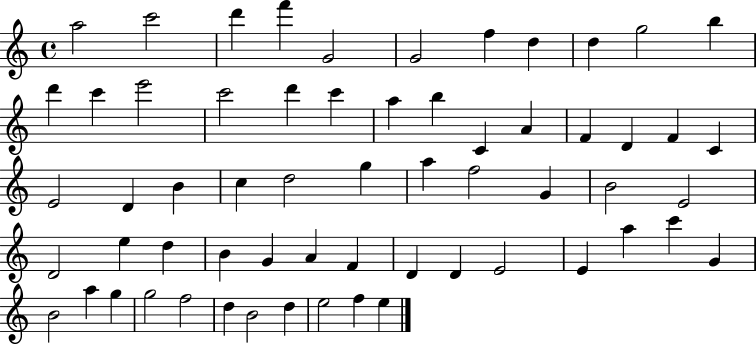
{
  \clef treble
  \time 4/4
  \defaultTimeSignature
  \key c \major
  a''2 c'''2 | d'''4 f'''4 g'2 | g'2 f''4 d''4 | d''4 g''2 b''4 | \break d'''4 c'''4 e'''2 | c'''2 d'''4 c'''4 | a''4 b''4 c'4 a'4 | f'4 d'4 f'4 c'4 | \break e'2 d'4 b'4 | c''4 d''2 g''4 | a''4 f''2 g'4 | b'2 e'2 | \break d'2 e''4 d''4 | b'4 g'4 a'4 f'4 | d'4 d'4 e'2 | e'4 a''4 c'''4 g'4 | \break b'2 a''4 g''4 | g''2 f''2 | d''4 b'2 d''4 | e''2 f''4 e''4 | \break \bar "|."
}